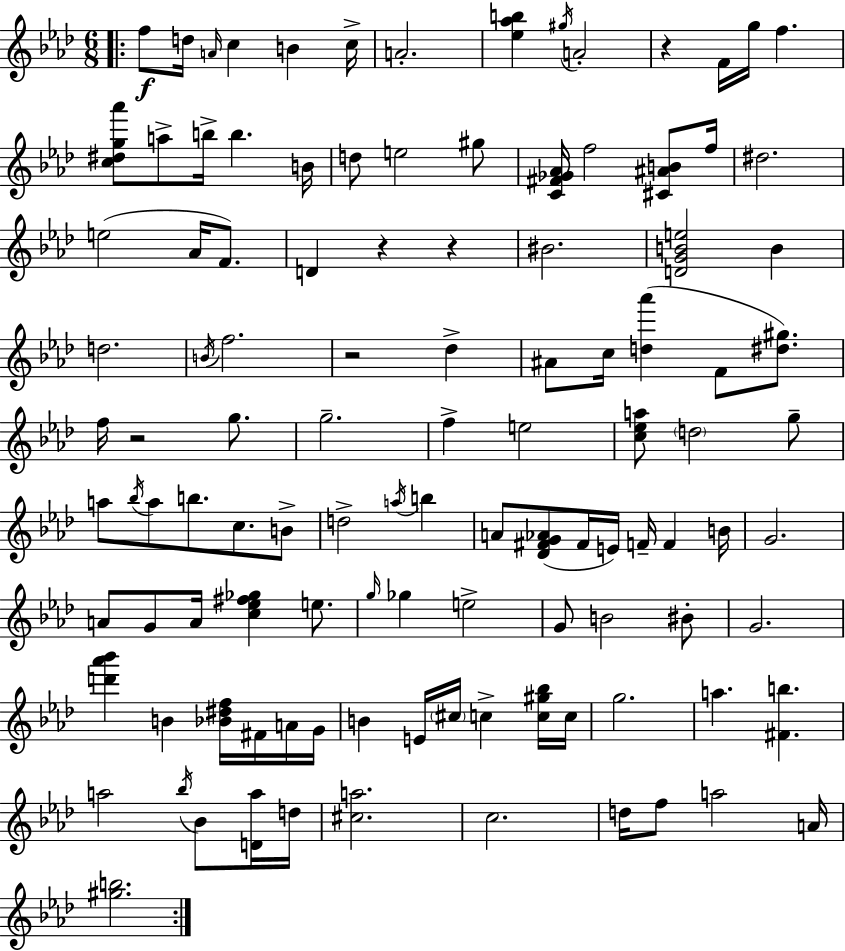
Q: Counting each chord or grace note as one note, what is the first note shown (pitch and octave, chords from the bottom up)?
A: F5